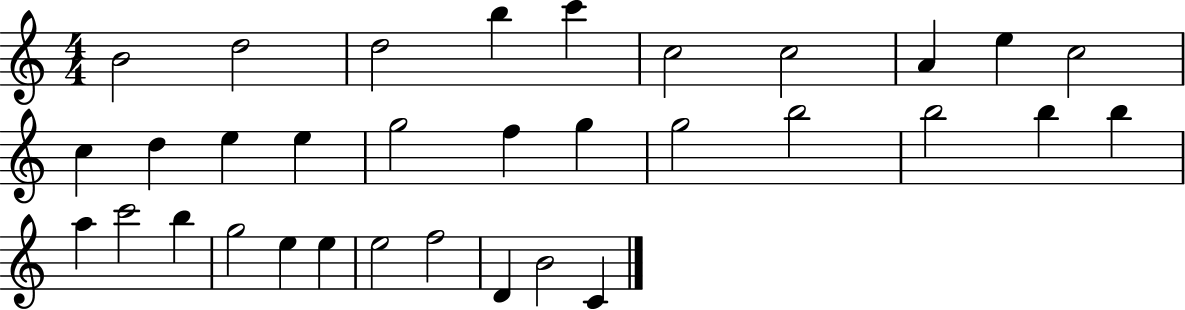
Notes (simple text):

B4/h D5/h D5/h B5/q C6/q C5/h C5/h A4/q E5/q C5/h C5/q D5/q E5/q E5/q G5/h F5/q G5/q G5/h B5/h B5/h B5/q B5/q A5/q C6/h B5/q G5/h E5/q E5/q E5/h F5/h D4/q B4/h C4/q